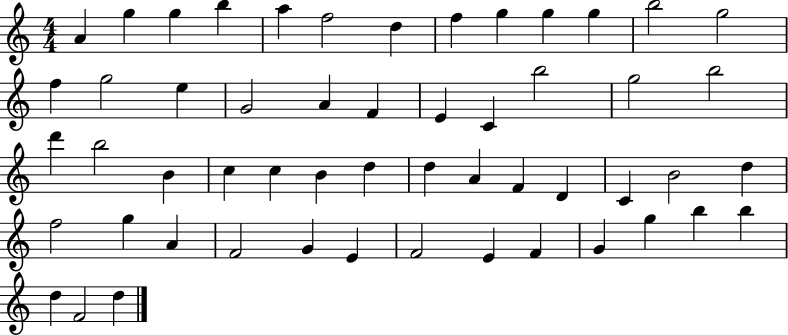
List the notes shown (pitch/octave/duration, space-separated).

A4/q G5/q G5/q B5/q A5/q F5/h D5/q F5/q G5/q G5/q G5/q B5/h G5/h F5/q G5/h E5/q G4/h A4/q F4/q E4/q C4/q B5/h G5/h B5/h D6/q B5/h B4/q C5/q C5/q B4/q D5/q D5/q A4/q F4/q D4/q C4/q B4/h D5/q F5/h G5/q A4/q F4/h G4/q E4/q F4/h E4/q F4/q G4/q G5/q B5/q B5/q D5/q F4/h D5/q